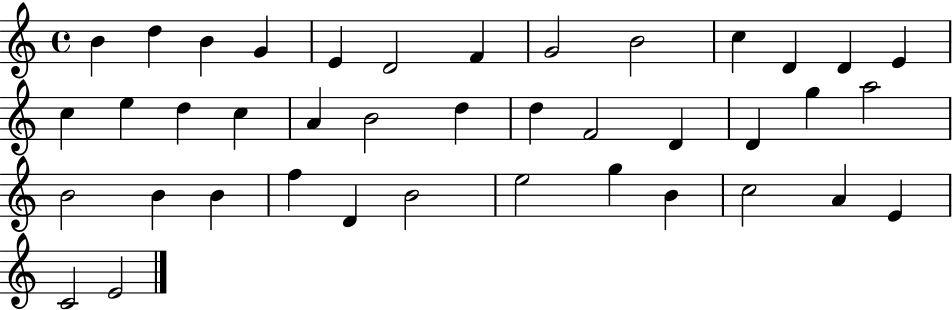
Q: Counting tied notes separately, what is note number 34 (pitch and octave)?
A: G5